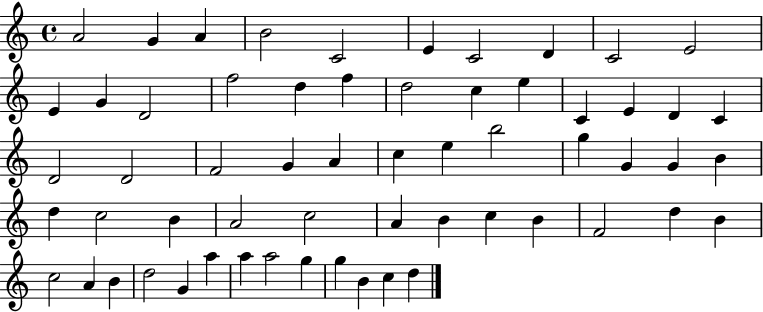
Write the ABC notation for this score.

X:1
T:
M:C
L:1/8
K:C
A4 G2 A2 | B4 C4 | E2 C4 D2 | C4 E4 |
E2 G2 D4 | f4 d2 f2 | d4 c2 e2 | C2 E2 D2 C2 |
D4 D4 | F4 G2 A2 | c2 e2 b4 | g2 G2 G2 B2 |
d2 c4 B2 | A4 c4 | A2 B2 c2 B2 | F4 d2 B2 |
c4 A2 B2 | d4 G2 a2 | a2 a4 g2 | g2 B2 c2 d2 |]